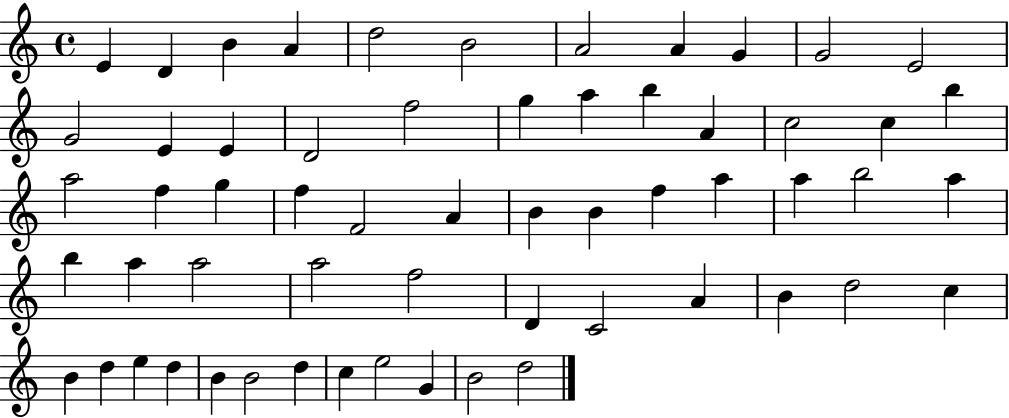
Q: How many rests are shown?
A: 0